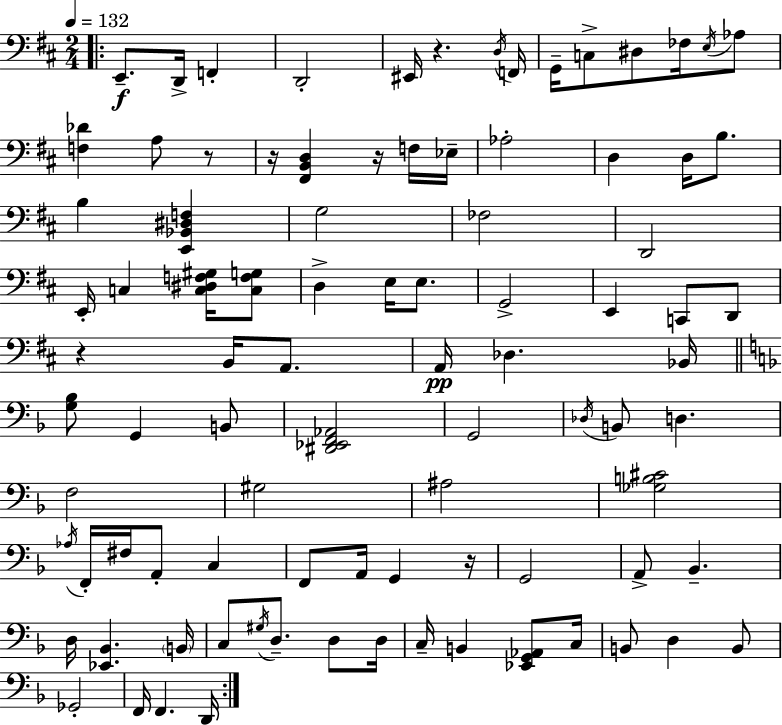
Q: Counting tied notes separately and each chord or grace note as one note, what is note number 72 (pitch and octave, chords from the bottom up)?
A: D3